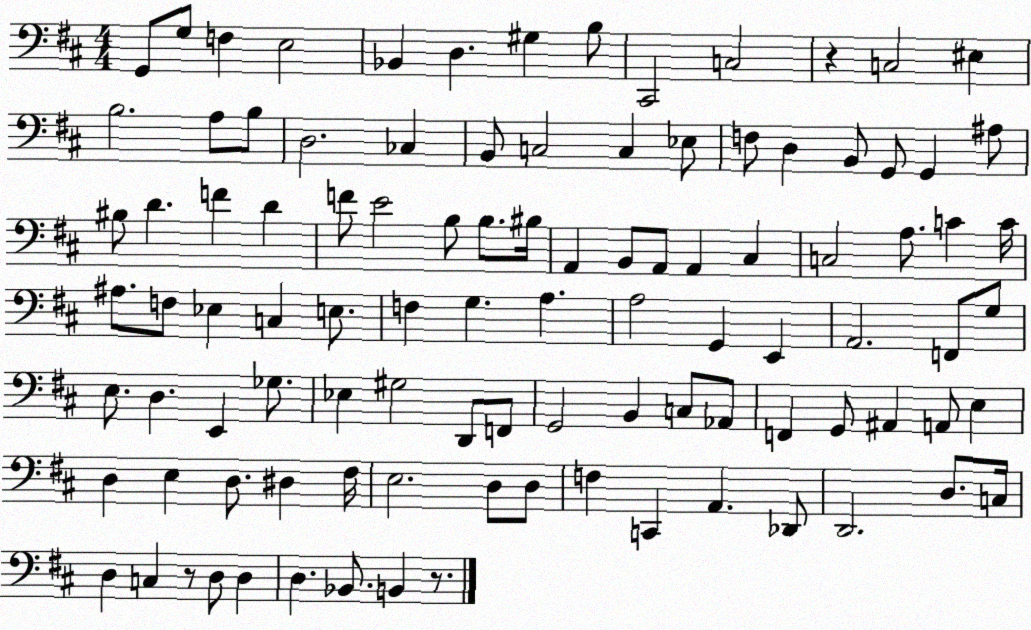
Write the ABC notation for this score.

X:1
T:
M:4/4
L:1/8
K:D clef=bass
G,, G, =F,2 E,4 | _B,,2 D,3 ^G,2 =B, | C,,4 =C,4 | z2 =C,4 ^E,2 |
B,6 A, B, | D,6 _C,2 | B,, =C,4 =C,2 _E, | =F, D,2 B,, G,, G,,2 ^A, |
^B, D3 =F2 D2 | =F E4 B, B,3/2 ^B,/2 | A,,2 B,, A,, A,,2 C,2 | =C,4 A,3/2 =C2 =C/2 |
^A,3/2 =F, _E,2 =C,2 =E,3/2 | =F,2 G,3 A,3 | A,4 G,,2 E,,2 | A,,6 =F,, G, |
E,3/2 D,3 E,,2 _G,3/2 | _E,2 ^G,4 D,, =F,, | G,,4 B,,2 =C, _A,, | =F,,2 G,, ^A,,2 =A,, E,2 |
D,2 E,2 D,3/2 ^D,2 F,/2 | E,6 D, D, | =F,2 =C,,2 A,,3 _D,, | D,,6 D,3/2 =C,/2 |
D,2 =C,2 z D, D,2 | D,3 _B,,3/2 =B,,2 z3/2 |]